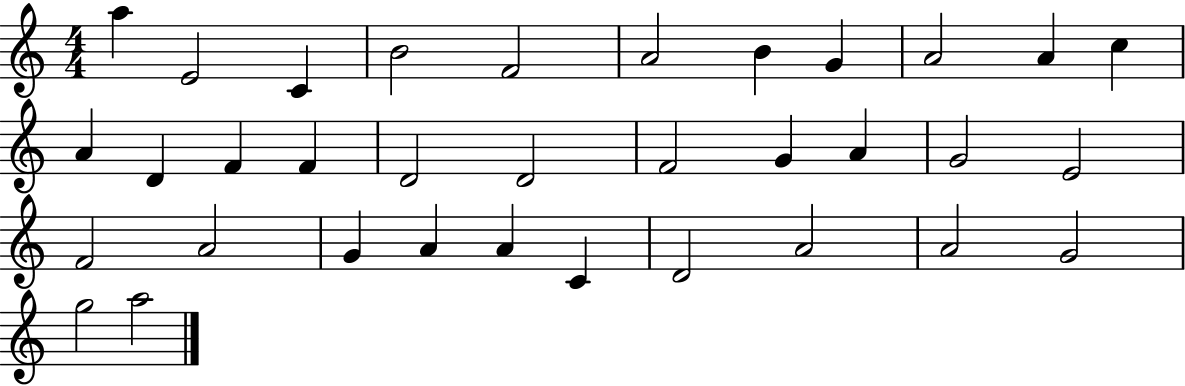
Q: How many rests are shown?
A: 0